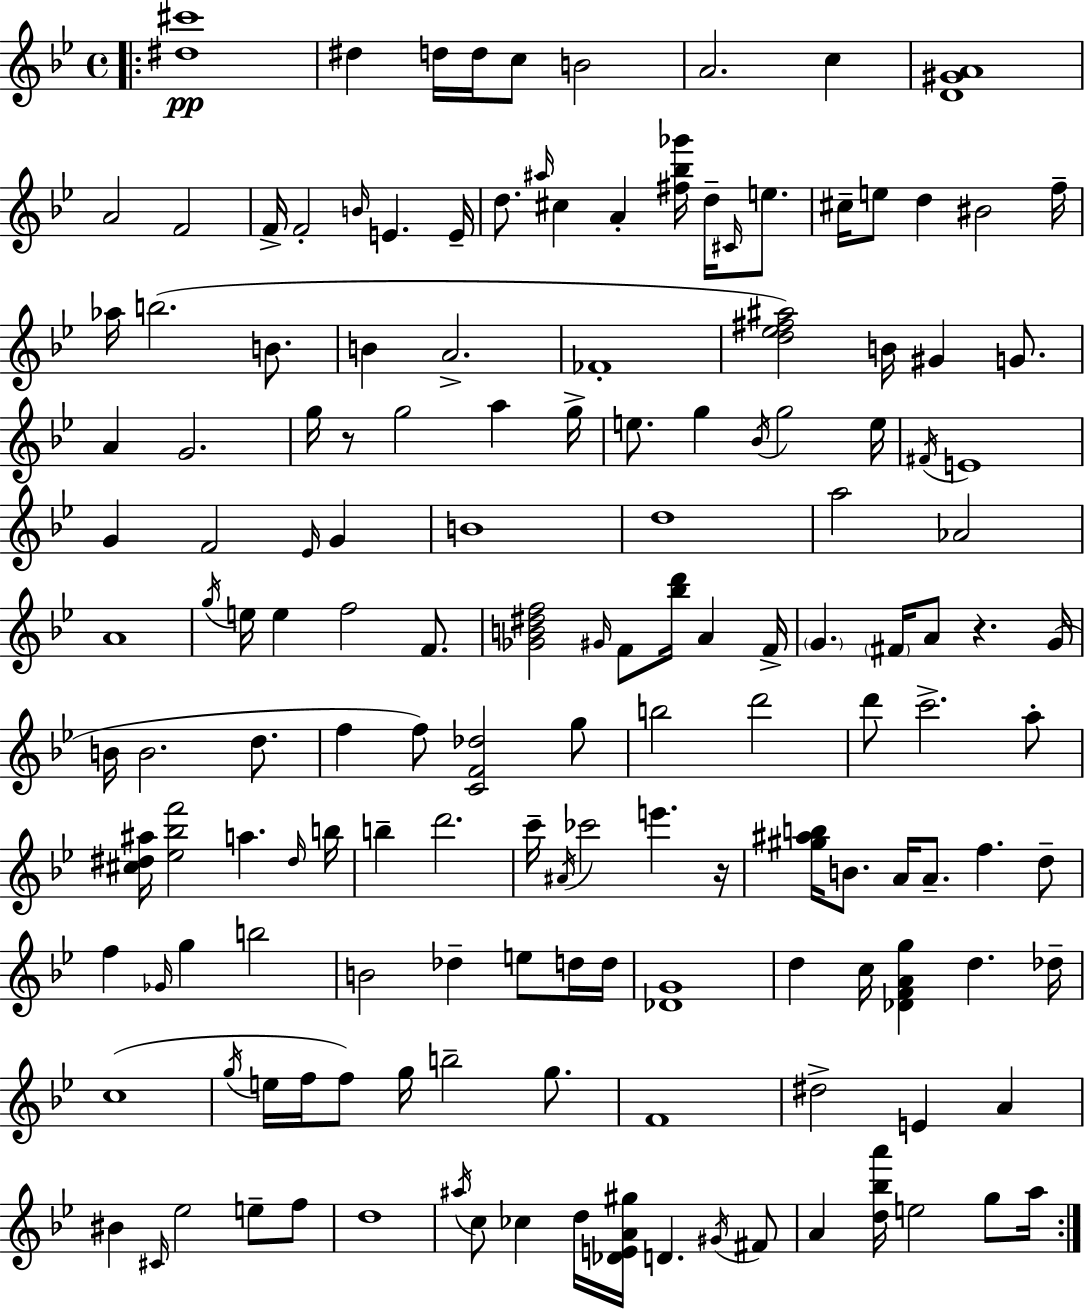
{
  \clef treble
  \time 4/4
  \defaultTimeSignature
  \key g \minor
  \repeat volta 2 { \bar ".|:" <dis'' cis'''>1\pp | dis''4 d''16 d''16 c''8 b'2 | a'2. c''4 | <d' gis' a'>1 | \break a'2 f'2 | f'16-> f'2-. \grace { b'16 } e'4. e'16-- | d''8. \grace { ais''16 } cis''4 a'4-. <fis'' bes'' ges'''>16 d''16-- \grace { cis'16 } e''8. | cis''16-- e''8 d''4 bis'2 f''16-- | \break aes''16 b''2.( b'8. | b'4 a'2.-> | fes'1-. | <d'' ees'' fis'' ais''>2) b'16 gis'4 g'8. | \break a'4 g'2. | g''16 r8 g''2 a''4 g''16-> | e''8. g''4 \acciaccatura { bes'16 } g''2 e''16 | \acciaccatura { fis'16 } e'1 | \break g'4 f'2 \grace { ees'16 } g'4 | b'1 | d''1 | a''2 aes'2 | \break a'1 | \acciaccatura { g''16 } e''16 e''4 f''2 f'8. | <ges' b' dis'' f''>2 \grace { gis'16 } f'8 <bes'' d'''>16 a'4 f'16-> | \parenthesize g'4. \parenthesize fis'16 a'8 r4. g'16( | \break b'16 b'2. d''8. | f''4 f''8) <c' f' des''>2 g''8 | b''2 d'''2 | d'''8 c'''2.-> a''8-. | \break <cis'' dis'' ais''>16 <ees'' bes'' f'''>2 a''4. \grace { dis''16 } b''16 | b''4-- d'''2. | c'''16-- \acciaccatura { ais'16 } ces'''2 e'''4. r16 | <gis'' ais'' b''>16 b'8. a'16 a'8.-- f''4. d''8-- | \break f''4 \grace { ges'16 } g''4 b''2 | b'2 des''4-- e''8 d''16 d''16 | <des' g'>1 | d''4 c''16 <des' f' a' g''>4 d''4. des''16-- | \break c''1( | \acciaccatura { g''16 } e''16 f''16 f''8) g''16 b''2-- g''8. | f'1 | dis''2-> e'4 a'4 | \break bis'4 \grace { cis'16 } ees''2 e''8-- f''8 | d''1 | \acciaccatura { ais''16 } c''8 ces''4 d''16 <des' e' a' gis''>16 d'4. \acciaccatura { gis'16 } fis'8 | a'4 <d'' bes'' a'''>16 e''2 g''8 a''16 | \break }
}